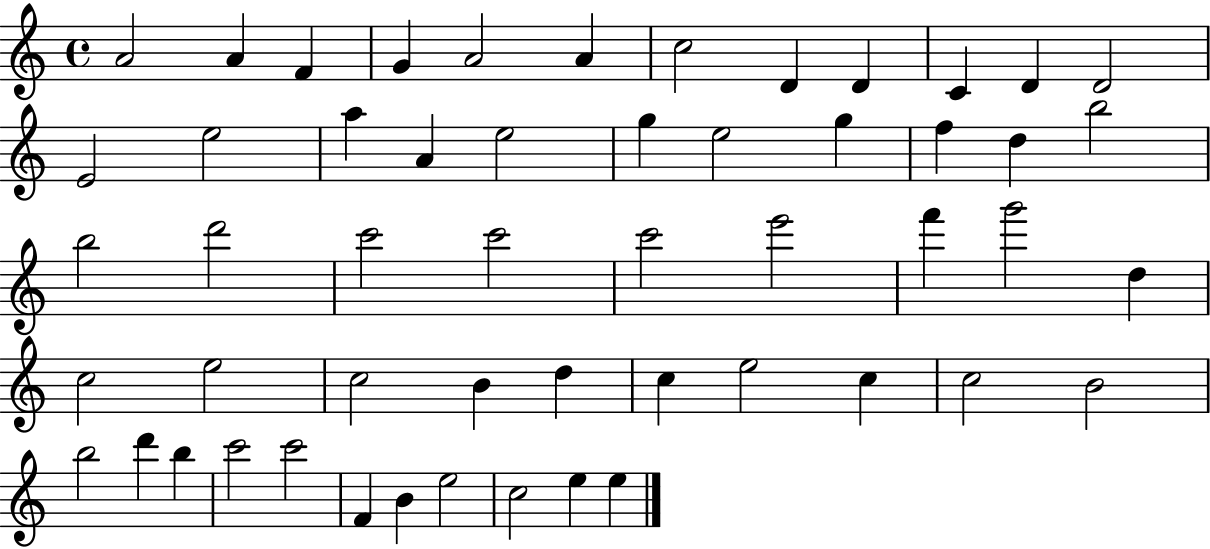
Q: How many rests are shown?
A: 0